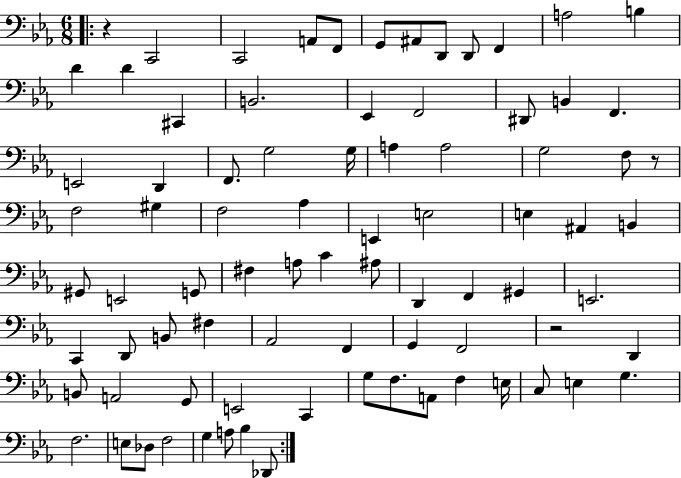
R/q C2/h C2/h A2/e F2/e G2/e A#2/e D2/e D2/e F2/q A3/h B3/q D4/q D4/q C#2/q B2/h. Eb2/q F2/h D#2/e B2/q F2/q. E2/h D2/q F2/e. G3/h G3/s A3/q A3/h G3/h F3/e R/e F3/h G#3/q F3/h Ab3/q E2/q E3/h E3/q A#2/q B2/q G#2/e E2/h G2/e F#3/q A3/e C4/q A#3/e D2/q F2/q G#2/q E2/h. C2/q D2/e B2/e F#3/q Ab2/h F2/q G2/q F2/h R/h D2/q B2/e A2/h G2/e E2/h C2/q G3/e F3/e. A2/e F3/q E3/s C3/e E3/q G3/q. F3/h. E3/e Db3/e F3/h G3/q A3/e Bb3/q Db2/e